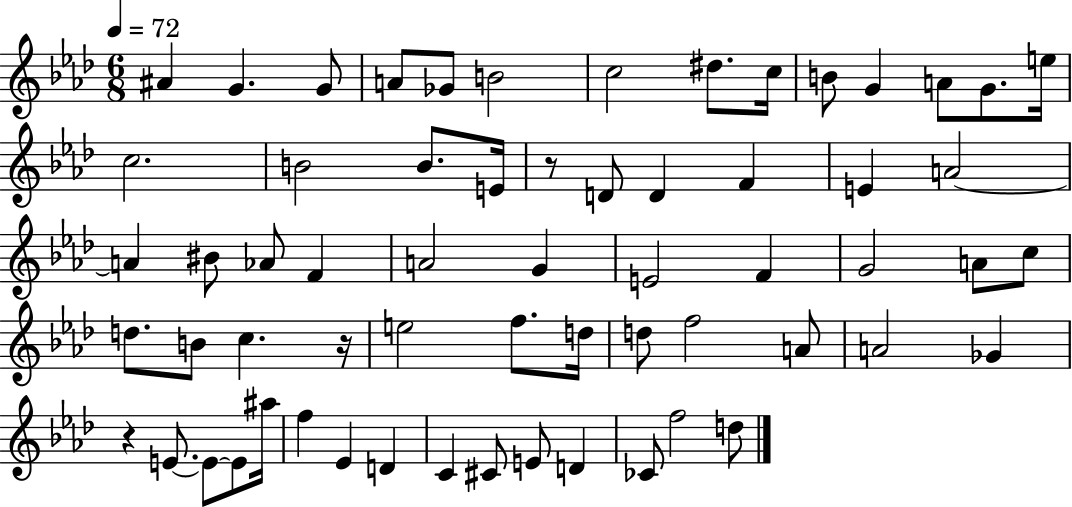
{
  \clef treble
  \numericTimeSignature
  \time 6/8
  \key aes \major
  \tempo 4 = 72
  ais'4 g'4. g'8 | a'8 ges'8 b'2 | c''2 dis''8. c''16 | b'8 g'4 a'8 g'8. e''16 | \break c''2. | b'2 b'8. e'16 | r8 d'8 d'4 f'4 | e'4 a'2~ | \break a'4 bis'8 aes'8 f'4 | a'2 g'4 | e'2 f'4 | g'2 a'8 c''8 | \break d''8. b'8 c''4. r16 | e''2 f''8. d''16 | d''8 f''2 a'8 | a'2 ges'4 | \break r4 e'8.~ e'8~ e'8 ais''16 | f''4 ees'4 d'4 | c'4 cis'8 e'8 d'4 | ces'8 f''2 d''8 | \break \bar "|."
}